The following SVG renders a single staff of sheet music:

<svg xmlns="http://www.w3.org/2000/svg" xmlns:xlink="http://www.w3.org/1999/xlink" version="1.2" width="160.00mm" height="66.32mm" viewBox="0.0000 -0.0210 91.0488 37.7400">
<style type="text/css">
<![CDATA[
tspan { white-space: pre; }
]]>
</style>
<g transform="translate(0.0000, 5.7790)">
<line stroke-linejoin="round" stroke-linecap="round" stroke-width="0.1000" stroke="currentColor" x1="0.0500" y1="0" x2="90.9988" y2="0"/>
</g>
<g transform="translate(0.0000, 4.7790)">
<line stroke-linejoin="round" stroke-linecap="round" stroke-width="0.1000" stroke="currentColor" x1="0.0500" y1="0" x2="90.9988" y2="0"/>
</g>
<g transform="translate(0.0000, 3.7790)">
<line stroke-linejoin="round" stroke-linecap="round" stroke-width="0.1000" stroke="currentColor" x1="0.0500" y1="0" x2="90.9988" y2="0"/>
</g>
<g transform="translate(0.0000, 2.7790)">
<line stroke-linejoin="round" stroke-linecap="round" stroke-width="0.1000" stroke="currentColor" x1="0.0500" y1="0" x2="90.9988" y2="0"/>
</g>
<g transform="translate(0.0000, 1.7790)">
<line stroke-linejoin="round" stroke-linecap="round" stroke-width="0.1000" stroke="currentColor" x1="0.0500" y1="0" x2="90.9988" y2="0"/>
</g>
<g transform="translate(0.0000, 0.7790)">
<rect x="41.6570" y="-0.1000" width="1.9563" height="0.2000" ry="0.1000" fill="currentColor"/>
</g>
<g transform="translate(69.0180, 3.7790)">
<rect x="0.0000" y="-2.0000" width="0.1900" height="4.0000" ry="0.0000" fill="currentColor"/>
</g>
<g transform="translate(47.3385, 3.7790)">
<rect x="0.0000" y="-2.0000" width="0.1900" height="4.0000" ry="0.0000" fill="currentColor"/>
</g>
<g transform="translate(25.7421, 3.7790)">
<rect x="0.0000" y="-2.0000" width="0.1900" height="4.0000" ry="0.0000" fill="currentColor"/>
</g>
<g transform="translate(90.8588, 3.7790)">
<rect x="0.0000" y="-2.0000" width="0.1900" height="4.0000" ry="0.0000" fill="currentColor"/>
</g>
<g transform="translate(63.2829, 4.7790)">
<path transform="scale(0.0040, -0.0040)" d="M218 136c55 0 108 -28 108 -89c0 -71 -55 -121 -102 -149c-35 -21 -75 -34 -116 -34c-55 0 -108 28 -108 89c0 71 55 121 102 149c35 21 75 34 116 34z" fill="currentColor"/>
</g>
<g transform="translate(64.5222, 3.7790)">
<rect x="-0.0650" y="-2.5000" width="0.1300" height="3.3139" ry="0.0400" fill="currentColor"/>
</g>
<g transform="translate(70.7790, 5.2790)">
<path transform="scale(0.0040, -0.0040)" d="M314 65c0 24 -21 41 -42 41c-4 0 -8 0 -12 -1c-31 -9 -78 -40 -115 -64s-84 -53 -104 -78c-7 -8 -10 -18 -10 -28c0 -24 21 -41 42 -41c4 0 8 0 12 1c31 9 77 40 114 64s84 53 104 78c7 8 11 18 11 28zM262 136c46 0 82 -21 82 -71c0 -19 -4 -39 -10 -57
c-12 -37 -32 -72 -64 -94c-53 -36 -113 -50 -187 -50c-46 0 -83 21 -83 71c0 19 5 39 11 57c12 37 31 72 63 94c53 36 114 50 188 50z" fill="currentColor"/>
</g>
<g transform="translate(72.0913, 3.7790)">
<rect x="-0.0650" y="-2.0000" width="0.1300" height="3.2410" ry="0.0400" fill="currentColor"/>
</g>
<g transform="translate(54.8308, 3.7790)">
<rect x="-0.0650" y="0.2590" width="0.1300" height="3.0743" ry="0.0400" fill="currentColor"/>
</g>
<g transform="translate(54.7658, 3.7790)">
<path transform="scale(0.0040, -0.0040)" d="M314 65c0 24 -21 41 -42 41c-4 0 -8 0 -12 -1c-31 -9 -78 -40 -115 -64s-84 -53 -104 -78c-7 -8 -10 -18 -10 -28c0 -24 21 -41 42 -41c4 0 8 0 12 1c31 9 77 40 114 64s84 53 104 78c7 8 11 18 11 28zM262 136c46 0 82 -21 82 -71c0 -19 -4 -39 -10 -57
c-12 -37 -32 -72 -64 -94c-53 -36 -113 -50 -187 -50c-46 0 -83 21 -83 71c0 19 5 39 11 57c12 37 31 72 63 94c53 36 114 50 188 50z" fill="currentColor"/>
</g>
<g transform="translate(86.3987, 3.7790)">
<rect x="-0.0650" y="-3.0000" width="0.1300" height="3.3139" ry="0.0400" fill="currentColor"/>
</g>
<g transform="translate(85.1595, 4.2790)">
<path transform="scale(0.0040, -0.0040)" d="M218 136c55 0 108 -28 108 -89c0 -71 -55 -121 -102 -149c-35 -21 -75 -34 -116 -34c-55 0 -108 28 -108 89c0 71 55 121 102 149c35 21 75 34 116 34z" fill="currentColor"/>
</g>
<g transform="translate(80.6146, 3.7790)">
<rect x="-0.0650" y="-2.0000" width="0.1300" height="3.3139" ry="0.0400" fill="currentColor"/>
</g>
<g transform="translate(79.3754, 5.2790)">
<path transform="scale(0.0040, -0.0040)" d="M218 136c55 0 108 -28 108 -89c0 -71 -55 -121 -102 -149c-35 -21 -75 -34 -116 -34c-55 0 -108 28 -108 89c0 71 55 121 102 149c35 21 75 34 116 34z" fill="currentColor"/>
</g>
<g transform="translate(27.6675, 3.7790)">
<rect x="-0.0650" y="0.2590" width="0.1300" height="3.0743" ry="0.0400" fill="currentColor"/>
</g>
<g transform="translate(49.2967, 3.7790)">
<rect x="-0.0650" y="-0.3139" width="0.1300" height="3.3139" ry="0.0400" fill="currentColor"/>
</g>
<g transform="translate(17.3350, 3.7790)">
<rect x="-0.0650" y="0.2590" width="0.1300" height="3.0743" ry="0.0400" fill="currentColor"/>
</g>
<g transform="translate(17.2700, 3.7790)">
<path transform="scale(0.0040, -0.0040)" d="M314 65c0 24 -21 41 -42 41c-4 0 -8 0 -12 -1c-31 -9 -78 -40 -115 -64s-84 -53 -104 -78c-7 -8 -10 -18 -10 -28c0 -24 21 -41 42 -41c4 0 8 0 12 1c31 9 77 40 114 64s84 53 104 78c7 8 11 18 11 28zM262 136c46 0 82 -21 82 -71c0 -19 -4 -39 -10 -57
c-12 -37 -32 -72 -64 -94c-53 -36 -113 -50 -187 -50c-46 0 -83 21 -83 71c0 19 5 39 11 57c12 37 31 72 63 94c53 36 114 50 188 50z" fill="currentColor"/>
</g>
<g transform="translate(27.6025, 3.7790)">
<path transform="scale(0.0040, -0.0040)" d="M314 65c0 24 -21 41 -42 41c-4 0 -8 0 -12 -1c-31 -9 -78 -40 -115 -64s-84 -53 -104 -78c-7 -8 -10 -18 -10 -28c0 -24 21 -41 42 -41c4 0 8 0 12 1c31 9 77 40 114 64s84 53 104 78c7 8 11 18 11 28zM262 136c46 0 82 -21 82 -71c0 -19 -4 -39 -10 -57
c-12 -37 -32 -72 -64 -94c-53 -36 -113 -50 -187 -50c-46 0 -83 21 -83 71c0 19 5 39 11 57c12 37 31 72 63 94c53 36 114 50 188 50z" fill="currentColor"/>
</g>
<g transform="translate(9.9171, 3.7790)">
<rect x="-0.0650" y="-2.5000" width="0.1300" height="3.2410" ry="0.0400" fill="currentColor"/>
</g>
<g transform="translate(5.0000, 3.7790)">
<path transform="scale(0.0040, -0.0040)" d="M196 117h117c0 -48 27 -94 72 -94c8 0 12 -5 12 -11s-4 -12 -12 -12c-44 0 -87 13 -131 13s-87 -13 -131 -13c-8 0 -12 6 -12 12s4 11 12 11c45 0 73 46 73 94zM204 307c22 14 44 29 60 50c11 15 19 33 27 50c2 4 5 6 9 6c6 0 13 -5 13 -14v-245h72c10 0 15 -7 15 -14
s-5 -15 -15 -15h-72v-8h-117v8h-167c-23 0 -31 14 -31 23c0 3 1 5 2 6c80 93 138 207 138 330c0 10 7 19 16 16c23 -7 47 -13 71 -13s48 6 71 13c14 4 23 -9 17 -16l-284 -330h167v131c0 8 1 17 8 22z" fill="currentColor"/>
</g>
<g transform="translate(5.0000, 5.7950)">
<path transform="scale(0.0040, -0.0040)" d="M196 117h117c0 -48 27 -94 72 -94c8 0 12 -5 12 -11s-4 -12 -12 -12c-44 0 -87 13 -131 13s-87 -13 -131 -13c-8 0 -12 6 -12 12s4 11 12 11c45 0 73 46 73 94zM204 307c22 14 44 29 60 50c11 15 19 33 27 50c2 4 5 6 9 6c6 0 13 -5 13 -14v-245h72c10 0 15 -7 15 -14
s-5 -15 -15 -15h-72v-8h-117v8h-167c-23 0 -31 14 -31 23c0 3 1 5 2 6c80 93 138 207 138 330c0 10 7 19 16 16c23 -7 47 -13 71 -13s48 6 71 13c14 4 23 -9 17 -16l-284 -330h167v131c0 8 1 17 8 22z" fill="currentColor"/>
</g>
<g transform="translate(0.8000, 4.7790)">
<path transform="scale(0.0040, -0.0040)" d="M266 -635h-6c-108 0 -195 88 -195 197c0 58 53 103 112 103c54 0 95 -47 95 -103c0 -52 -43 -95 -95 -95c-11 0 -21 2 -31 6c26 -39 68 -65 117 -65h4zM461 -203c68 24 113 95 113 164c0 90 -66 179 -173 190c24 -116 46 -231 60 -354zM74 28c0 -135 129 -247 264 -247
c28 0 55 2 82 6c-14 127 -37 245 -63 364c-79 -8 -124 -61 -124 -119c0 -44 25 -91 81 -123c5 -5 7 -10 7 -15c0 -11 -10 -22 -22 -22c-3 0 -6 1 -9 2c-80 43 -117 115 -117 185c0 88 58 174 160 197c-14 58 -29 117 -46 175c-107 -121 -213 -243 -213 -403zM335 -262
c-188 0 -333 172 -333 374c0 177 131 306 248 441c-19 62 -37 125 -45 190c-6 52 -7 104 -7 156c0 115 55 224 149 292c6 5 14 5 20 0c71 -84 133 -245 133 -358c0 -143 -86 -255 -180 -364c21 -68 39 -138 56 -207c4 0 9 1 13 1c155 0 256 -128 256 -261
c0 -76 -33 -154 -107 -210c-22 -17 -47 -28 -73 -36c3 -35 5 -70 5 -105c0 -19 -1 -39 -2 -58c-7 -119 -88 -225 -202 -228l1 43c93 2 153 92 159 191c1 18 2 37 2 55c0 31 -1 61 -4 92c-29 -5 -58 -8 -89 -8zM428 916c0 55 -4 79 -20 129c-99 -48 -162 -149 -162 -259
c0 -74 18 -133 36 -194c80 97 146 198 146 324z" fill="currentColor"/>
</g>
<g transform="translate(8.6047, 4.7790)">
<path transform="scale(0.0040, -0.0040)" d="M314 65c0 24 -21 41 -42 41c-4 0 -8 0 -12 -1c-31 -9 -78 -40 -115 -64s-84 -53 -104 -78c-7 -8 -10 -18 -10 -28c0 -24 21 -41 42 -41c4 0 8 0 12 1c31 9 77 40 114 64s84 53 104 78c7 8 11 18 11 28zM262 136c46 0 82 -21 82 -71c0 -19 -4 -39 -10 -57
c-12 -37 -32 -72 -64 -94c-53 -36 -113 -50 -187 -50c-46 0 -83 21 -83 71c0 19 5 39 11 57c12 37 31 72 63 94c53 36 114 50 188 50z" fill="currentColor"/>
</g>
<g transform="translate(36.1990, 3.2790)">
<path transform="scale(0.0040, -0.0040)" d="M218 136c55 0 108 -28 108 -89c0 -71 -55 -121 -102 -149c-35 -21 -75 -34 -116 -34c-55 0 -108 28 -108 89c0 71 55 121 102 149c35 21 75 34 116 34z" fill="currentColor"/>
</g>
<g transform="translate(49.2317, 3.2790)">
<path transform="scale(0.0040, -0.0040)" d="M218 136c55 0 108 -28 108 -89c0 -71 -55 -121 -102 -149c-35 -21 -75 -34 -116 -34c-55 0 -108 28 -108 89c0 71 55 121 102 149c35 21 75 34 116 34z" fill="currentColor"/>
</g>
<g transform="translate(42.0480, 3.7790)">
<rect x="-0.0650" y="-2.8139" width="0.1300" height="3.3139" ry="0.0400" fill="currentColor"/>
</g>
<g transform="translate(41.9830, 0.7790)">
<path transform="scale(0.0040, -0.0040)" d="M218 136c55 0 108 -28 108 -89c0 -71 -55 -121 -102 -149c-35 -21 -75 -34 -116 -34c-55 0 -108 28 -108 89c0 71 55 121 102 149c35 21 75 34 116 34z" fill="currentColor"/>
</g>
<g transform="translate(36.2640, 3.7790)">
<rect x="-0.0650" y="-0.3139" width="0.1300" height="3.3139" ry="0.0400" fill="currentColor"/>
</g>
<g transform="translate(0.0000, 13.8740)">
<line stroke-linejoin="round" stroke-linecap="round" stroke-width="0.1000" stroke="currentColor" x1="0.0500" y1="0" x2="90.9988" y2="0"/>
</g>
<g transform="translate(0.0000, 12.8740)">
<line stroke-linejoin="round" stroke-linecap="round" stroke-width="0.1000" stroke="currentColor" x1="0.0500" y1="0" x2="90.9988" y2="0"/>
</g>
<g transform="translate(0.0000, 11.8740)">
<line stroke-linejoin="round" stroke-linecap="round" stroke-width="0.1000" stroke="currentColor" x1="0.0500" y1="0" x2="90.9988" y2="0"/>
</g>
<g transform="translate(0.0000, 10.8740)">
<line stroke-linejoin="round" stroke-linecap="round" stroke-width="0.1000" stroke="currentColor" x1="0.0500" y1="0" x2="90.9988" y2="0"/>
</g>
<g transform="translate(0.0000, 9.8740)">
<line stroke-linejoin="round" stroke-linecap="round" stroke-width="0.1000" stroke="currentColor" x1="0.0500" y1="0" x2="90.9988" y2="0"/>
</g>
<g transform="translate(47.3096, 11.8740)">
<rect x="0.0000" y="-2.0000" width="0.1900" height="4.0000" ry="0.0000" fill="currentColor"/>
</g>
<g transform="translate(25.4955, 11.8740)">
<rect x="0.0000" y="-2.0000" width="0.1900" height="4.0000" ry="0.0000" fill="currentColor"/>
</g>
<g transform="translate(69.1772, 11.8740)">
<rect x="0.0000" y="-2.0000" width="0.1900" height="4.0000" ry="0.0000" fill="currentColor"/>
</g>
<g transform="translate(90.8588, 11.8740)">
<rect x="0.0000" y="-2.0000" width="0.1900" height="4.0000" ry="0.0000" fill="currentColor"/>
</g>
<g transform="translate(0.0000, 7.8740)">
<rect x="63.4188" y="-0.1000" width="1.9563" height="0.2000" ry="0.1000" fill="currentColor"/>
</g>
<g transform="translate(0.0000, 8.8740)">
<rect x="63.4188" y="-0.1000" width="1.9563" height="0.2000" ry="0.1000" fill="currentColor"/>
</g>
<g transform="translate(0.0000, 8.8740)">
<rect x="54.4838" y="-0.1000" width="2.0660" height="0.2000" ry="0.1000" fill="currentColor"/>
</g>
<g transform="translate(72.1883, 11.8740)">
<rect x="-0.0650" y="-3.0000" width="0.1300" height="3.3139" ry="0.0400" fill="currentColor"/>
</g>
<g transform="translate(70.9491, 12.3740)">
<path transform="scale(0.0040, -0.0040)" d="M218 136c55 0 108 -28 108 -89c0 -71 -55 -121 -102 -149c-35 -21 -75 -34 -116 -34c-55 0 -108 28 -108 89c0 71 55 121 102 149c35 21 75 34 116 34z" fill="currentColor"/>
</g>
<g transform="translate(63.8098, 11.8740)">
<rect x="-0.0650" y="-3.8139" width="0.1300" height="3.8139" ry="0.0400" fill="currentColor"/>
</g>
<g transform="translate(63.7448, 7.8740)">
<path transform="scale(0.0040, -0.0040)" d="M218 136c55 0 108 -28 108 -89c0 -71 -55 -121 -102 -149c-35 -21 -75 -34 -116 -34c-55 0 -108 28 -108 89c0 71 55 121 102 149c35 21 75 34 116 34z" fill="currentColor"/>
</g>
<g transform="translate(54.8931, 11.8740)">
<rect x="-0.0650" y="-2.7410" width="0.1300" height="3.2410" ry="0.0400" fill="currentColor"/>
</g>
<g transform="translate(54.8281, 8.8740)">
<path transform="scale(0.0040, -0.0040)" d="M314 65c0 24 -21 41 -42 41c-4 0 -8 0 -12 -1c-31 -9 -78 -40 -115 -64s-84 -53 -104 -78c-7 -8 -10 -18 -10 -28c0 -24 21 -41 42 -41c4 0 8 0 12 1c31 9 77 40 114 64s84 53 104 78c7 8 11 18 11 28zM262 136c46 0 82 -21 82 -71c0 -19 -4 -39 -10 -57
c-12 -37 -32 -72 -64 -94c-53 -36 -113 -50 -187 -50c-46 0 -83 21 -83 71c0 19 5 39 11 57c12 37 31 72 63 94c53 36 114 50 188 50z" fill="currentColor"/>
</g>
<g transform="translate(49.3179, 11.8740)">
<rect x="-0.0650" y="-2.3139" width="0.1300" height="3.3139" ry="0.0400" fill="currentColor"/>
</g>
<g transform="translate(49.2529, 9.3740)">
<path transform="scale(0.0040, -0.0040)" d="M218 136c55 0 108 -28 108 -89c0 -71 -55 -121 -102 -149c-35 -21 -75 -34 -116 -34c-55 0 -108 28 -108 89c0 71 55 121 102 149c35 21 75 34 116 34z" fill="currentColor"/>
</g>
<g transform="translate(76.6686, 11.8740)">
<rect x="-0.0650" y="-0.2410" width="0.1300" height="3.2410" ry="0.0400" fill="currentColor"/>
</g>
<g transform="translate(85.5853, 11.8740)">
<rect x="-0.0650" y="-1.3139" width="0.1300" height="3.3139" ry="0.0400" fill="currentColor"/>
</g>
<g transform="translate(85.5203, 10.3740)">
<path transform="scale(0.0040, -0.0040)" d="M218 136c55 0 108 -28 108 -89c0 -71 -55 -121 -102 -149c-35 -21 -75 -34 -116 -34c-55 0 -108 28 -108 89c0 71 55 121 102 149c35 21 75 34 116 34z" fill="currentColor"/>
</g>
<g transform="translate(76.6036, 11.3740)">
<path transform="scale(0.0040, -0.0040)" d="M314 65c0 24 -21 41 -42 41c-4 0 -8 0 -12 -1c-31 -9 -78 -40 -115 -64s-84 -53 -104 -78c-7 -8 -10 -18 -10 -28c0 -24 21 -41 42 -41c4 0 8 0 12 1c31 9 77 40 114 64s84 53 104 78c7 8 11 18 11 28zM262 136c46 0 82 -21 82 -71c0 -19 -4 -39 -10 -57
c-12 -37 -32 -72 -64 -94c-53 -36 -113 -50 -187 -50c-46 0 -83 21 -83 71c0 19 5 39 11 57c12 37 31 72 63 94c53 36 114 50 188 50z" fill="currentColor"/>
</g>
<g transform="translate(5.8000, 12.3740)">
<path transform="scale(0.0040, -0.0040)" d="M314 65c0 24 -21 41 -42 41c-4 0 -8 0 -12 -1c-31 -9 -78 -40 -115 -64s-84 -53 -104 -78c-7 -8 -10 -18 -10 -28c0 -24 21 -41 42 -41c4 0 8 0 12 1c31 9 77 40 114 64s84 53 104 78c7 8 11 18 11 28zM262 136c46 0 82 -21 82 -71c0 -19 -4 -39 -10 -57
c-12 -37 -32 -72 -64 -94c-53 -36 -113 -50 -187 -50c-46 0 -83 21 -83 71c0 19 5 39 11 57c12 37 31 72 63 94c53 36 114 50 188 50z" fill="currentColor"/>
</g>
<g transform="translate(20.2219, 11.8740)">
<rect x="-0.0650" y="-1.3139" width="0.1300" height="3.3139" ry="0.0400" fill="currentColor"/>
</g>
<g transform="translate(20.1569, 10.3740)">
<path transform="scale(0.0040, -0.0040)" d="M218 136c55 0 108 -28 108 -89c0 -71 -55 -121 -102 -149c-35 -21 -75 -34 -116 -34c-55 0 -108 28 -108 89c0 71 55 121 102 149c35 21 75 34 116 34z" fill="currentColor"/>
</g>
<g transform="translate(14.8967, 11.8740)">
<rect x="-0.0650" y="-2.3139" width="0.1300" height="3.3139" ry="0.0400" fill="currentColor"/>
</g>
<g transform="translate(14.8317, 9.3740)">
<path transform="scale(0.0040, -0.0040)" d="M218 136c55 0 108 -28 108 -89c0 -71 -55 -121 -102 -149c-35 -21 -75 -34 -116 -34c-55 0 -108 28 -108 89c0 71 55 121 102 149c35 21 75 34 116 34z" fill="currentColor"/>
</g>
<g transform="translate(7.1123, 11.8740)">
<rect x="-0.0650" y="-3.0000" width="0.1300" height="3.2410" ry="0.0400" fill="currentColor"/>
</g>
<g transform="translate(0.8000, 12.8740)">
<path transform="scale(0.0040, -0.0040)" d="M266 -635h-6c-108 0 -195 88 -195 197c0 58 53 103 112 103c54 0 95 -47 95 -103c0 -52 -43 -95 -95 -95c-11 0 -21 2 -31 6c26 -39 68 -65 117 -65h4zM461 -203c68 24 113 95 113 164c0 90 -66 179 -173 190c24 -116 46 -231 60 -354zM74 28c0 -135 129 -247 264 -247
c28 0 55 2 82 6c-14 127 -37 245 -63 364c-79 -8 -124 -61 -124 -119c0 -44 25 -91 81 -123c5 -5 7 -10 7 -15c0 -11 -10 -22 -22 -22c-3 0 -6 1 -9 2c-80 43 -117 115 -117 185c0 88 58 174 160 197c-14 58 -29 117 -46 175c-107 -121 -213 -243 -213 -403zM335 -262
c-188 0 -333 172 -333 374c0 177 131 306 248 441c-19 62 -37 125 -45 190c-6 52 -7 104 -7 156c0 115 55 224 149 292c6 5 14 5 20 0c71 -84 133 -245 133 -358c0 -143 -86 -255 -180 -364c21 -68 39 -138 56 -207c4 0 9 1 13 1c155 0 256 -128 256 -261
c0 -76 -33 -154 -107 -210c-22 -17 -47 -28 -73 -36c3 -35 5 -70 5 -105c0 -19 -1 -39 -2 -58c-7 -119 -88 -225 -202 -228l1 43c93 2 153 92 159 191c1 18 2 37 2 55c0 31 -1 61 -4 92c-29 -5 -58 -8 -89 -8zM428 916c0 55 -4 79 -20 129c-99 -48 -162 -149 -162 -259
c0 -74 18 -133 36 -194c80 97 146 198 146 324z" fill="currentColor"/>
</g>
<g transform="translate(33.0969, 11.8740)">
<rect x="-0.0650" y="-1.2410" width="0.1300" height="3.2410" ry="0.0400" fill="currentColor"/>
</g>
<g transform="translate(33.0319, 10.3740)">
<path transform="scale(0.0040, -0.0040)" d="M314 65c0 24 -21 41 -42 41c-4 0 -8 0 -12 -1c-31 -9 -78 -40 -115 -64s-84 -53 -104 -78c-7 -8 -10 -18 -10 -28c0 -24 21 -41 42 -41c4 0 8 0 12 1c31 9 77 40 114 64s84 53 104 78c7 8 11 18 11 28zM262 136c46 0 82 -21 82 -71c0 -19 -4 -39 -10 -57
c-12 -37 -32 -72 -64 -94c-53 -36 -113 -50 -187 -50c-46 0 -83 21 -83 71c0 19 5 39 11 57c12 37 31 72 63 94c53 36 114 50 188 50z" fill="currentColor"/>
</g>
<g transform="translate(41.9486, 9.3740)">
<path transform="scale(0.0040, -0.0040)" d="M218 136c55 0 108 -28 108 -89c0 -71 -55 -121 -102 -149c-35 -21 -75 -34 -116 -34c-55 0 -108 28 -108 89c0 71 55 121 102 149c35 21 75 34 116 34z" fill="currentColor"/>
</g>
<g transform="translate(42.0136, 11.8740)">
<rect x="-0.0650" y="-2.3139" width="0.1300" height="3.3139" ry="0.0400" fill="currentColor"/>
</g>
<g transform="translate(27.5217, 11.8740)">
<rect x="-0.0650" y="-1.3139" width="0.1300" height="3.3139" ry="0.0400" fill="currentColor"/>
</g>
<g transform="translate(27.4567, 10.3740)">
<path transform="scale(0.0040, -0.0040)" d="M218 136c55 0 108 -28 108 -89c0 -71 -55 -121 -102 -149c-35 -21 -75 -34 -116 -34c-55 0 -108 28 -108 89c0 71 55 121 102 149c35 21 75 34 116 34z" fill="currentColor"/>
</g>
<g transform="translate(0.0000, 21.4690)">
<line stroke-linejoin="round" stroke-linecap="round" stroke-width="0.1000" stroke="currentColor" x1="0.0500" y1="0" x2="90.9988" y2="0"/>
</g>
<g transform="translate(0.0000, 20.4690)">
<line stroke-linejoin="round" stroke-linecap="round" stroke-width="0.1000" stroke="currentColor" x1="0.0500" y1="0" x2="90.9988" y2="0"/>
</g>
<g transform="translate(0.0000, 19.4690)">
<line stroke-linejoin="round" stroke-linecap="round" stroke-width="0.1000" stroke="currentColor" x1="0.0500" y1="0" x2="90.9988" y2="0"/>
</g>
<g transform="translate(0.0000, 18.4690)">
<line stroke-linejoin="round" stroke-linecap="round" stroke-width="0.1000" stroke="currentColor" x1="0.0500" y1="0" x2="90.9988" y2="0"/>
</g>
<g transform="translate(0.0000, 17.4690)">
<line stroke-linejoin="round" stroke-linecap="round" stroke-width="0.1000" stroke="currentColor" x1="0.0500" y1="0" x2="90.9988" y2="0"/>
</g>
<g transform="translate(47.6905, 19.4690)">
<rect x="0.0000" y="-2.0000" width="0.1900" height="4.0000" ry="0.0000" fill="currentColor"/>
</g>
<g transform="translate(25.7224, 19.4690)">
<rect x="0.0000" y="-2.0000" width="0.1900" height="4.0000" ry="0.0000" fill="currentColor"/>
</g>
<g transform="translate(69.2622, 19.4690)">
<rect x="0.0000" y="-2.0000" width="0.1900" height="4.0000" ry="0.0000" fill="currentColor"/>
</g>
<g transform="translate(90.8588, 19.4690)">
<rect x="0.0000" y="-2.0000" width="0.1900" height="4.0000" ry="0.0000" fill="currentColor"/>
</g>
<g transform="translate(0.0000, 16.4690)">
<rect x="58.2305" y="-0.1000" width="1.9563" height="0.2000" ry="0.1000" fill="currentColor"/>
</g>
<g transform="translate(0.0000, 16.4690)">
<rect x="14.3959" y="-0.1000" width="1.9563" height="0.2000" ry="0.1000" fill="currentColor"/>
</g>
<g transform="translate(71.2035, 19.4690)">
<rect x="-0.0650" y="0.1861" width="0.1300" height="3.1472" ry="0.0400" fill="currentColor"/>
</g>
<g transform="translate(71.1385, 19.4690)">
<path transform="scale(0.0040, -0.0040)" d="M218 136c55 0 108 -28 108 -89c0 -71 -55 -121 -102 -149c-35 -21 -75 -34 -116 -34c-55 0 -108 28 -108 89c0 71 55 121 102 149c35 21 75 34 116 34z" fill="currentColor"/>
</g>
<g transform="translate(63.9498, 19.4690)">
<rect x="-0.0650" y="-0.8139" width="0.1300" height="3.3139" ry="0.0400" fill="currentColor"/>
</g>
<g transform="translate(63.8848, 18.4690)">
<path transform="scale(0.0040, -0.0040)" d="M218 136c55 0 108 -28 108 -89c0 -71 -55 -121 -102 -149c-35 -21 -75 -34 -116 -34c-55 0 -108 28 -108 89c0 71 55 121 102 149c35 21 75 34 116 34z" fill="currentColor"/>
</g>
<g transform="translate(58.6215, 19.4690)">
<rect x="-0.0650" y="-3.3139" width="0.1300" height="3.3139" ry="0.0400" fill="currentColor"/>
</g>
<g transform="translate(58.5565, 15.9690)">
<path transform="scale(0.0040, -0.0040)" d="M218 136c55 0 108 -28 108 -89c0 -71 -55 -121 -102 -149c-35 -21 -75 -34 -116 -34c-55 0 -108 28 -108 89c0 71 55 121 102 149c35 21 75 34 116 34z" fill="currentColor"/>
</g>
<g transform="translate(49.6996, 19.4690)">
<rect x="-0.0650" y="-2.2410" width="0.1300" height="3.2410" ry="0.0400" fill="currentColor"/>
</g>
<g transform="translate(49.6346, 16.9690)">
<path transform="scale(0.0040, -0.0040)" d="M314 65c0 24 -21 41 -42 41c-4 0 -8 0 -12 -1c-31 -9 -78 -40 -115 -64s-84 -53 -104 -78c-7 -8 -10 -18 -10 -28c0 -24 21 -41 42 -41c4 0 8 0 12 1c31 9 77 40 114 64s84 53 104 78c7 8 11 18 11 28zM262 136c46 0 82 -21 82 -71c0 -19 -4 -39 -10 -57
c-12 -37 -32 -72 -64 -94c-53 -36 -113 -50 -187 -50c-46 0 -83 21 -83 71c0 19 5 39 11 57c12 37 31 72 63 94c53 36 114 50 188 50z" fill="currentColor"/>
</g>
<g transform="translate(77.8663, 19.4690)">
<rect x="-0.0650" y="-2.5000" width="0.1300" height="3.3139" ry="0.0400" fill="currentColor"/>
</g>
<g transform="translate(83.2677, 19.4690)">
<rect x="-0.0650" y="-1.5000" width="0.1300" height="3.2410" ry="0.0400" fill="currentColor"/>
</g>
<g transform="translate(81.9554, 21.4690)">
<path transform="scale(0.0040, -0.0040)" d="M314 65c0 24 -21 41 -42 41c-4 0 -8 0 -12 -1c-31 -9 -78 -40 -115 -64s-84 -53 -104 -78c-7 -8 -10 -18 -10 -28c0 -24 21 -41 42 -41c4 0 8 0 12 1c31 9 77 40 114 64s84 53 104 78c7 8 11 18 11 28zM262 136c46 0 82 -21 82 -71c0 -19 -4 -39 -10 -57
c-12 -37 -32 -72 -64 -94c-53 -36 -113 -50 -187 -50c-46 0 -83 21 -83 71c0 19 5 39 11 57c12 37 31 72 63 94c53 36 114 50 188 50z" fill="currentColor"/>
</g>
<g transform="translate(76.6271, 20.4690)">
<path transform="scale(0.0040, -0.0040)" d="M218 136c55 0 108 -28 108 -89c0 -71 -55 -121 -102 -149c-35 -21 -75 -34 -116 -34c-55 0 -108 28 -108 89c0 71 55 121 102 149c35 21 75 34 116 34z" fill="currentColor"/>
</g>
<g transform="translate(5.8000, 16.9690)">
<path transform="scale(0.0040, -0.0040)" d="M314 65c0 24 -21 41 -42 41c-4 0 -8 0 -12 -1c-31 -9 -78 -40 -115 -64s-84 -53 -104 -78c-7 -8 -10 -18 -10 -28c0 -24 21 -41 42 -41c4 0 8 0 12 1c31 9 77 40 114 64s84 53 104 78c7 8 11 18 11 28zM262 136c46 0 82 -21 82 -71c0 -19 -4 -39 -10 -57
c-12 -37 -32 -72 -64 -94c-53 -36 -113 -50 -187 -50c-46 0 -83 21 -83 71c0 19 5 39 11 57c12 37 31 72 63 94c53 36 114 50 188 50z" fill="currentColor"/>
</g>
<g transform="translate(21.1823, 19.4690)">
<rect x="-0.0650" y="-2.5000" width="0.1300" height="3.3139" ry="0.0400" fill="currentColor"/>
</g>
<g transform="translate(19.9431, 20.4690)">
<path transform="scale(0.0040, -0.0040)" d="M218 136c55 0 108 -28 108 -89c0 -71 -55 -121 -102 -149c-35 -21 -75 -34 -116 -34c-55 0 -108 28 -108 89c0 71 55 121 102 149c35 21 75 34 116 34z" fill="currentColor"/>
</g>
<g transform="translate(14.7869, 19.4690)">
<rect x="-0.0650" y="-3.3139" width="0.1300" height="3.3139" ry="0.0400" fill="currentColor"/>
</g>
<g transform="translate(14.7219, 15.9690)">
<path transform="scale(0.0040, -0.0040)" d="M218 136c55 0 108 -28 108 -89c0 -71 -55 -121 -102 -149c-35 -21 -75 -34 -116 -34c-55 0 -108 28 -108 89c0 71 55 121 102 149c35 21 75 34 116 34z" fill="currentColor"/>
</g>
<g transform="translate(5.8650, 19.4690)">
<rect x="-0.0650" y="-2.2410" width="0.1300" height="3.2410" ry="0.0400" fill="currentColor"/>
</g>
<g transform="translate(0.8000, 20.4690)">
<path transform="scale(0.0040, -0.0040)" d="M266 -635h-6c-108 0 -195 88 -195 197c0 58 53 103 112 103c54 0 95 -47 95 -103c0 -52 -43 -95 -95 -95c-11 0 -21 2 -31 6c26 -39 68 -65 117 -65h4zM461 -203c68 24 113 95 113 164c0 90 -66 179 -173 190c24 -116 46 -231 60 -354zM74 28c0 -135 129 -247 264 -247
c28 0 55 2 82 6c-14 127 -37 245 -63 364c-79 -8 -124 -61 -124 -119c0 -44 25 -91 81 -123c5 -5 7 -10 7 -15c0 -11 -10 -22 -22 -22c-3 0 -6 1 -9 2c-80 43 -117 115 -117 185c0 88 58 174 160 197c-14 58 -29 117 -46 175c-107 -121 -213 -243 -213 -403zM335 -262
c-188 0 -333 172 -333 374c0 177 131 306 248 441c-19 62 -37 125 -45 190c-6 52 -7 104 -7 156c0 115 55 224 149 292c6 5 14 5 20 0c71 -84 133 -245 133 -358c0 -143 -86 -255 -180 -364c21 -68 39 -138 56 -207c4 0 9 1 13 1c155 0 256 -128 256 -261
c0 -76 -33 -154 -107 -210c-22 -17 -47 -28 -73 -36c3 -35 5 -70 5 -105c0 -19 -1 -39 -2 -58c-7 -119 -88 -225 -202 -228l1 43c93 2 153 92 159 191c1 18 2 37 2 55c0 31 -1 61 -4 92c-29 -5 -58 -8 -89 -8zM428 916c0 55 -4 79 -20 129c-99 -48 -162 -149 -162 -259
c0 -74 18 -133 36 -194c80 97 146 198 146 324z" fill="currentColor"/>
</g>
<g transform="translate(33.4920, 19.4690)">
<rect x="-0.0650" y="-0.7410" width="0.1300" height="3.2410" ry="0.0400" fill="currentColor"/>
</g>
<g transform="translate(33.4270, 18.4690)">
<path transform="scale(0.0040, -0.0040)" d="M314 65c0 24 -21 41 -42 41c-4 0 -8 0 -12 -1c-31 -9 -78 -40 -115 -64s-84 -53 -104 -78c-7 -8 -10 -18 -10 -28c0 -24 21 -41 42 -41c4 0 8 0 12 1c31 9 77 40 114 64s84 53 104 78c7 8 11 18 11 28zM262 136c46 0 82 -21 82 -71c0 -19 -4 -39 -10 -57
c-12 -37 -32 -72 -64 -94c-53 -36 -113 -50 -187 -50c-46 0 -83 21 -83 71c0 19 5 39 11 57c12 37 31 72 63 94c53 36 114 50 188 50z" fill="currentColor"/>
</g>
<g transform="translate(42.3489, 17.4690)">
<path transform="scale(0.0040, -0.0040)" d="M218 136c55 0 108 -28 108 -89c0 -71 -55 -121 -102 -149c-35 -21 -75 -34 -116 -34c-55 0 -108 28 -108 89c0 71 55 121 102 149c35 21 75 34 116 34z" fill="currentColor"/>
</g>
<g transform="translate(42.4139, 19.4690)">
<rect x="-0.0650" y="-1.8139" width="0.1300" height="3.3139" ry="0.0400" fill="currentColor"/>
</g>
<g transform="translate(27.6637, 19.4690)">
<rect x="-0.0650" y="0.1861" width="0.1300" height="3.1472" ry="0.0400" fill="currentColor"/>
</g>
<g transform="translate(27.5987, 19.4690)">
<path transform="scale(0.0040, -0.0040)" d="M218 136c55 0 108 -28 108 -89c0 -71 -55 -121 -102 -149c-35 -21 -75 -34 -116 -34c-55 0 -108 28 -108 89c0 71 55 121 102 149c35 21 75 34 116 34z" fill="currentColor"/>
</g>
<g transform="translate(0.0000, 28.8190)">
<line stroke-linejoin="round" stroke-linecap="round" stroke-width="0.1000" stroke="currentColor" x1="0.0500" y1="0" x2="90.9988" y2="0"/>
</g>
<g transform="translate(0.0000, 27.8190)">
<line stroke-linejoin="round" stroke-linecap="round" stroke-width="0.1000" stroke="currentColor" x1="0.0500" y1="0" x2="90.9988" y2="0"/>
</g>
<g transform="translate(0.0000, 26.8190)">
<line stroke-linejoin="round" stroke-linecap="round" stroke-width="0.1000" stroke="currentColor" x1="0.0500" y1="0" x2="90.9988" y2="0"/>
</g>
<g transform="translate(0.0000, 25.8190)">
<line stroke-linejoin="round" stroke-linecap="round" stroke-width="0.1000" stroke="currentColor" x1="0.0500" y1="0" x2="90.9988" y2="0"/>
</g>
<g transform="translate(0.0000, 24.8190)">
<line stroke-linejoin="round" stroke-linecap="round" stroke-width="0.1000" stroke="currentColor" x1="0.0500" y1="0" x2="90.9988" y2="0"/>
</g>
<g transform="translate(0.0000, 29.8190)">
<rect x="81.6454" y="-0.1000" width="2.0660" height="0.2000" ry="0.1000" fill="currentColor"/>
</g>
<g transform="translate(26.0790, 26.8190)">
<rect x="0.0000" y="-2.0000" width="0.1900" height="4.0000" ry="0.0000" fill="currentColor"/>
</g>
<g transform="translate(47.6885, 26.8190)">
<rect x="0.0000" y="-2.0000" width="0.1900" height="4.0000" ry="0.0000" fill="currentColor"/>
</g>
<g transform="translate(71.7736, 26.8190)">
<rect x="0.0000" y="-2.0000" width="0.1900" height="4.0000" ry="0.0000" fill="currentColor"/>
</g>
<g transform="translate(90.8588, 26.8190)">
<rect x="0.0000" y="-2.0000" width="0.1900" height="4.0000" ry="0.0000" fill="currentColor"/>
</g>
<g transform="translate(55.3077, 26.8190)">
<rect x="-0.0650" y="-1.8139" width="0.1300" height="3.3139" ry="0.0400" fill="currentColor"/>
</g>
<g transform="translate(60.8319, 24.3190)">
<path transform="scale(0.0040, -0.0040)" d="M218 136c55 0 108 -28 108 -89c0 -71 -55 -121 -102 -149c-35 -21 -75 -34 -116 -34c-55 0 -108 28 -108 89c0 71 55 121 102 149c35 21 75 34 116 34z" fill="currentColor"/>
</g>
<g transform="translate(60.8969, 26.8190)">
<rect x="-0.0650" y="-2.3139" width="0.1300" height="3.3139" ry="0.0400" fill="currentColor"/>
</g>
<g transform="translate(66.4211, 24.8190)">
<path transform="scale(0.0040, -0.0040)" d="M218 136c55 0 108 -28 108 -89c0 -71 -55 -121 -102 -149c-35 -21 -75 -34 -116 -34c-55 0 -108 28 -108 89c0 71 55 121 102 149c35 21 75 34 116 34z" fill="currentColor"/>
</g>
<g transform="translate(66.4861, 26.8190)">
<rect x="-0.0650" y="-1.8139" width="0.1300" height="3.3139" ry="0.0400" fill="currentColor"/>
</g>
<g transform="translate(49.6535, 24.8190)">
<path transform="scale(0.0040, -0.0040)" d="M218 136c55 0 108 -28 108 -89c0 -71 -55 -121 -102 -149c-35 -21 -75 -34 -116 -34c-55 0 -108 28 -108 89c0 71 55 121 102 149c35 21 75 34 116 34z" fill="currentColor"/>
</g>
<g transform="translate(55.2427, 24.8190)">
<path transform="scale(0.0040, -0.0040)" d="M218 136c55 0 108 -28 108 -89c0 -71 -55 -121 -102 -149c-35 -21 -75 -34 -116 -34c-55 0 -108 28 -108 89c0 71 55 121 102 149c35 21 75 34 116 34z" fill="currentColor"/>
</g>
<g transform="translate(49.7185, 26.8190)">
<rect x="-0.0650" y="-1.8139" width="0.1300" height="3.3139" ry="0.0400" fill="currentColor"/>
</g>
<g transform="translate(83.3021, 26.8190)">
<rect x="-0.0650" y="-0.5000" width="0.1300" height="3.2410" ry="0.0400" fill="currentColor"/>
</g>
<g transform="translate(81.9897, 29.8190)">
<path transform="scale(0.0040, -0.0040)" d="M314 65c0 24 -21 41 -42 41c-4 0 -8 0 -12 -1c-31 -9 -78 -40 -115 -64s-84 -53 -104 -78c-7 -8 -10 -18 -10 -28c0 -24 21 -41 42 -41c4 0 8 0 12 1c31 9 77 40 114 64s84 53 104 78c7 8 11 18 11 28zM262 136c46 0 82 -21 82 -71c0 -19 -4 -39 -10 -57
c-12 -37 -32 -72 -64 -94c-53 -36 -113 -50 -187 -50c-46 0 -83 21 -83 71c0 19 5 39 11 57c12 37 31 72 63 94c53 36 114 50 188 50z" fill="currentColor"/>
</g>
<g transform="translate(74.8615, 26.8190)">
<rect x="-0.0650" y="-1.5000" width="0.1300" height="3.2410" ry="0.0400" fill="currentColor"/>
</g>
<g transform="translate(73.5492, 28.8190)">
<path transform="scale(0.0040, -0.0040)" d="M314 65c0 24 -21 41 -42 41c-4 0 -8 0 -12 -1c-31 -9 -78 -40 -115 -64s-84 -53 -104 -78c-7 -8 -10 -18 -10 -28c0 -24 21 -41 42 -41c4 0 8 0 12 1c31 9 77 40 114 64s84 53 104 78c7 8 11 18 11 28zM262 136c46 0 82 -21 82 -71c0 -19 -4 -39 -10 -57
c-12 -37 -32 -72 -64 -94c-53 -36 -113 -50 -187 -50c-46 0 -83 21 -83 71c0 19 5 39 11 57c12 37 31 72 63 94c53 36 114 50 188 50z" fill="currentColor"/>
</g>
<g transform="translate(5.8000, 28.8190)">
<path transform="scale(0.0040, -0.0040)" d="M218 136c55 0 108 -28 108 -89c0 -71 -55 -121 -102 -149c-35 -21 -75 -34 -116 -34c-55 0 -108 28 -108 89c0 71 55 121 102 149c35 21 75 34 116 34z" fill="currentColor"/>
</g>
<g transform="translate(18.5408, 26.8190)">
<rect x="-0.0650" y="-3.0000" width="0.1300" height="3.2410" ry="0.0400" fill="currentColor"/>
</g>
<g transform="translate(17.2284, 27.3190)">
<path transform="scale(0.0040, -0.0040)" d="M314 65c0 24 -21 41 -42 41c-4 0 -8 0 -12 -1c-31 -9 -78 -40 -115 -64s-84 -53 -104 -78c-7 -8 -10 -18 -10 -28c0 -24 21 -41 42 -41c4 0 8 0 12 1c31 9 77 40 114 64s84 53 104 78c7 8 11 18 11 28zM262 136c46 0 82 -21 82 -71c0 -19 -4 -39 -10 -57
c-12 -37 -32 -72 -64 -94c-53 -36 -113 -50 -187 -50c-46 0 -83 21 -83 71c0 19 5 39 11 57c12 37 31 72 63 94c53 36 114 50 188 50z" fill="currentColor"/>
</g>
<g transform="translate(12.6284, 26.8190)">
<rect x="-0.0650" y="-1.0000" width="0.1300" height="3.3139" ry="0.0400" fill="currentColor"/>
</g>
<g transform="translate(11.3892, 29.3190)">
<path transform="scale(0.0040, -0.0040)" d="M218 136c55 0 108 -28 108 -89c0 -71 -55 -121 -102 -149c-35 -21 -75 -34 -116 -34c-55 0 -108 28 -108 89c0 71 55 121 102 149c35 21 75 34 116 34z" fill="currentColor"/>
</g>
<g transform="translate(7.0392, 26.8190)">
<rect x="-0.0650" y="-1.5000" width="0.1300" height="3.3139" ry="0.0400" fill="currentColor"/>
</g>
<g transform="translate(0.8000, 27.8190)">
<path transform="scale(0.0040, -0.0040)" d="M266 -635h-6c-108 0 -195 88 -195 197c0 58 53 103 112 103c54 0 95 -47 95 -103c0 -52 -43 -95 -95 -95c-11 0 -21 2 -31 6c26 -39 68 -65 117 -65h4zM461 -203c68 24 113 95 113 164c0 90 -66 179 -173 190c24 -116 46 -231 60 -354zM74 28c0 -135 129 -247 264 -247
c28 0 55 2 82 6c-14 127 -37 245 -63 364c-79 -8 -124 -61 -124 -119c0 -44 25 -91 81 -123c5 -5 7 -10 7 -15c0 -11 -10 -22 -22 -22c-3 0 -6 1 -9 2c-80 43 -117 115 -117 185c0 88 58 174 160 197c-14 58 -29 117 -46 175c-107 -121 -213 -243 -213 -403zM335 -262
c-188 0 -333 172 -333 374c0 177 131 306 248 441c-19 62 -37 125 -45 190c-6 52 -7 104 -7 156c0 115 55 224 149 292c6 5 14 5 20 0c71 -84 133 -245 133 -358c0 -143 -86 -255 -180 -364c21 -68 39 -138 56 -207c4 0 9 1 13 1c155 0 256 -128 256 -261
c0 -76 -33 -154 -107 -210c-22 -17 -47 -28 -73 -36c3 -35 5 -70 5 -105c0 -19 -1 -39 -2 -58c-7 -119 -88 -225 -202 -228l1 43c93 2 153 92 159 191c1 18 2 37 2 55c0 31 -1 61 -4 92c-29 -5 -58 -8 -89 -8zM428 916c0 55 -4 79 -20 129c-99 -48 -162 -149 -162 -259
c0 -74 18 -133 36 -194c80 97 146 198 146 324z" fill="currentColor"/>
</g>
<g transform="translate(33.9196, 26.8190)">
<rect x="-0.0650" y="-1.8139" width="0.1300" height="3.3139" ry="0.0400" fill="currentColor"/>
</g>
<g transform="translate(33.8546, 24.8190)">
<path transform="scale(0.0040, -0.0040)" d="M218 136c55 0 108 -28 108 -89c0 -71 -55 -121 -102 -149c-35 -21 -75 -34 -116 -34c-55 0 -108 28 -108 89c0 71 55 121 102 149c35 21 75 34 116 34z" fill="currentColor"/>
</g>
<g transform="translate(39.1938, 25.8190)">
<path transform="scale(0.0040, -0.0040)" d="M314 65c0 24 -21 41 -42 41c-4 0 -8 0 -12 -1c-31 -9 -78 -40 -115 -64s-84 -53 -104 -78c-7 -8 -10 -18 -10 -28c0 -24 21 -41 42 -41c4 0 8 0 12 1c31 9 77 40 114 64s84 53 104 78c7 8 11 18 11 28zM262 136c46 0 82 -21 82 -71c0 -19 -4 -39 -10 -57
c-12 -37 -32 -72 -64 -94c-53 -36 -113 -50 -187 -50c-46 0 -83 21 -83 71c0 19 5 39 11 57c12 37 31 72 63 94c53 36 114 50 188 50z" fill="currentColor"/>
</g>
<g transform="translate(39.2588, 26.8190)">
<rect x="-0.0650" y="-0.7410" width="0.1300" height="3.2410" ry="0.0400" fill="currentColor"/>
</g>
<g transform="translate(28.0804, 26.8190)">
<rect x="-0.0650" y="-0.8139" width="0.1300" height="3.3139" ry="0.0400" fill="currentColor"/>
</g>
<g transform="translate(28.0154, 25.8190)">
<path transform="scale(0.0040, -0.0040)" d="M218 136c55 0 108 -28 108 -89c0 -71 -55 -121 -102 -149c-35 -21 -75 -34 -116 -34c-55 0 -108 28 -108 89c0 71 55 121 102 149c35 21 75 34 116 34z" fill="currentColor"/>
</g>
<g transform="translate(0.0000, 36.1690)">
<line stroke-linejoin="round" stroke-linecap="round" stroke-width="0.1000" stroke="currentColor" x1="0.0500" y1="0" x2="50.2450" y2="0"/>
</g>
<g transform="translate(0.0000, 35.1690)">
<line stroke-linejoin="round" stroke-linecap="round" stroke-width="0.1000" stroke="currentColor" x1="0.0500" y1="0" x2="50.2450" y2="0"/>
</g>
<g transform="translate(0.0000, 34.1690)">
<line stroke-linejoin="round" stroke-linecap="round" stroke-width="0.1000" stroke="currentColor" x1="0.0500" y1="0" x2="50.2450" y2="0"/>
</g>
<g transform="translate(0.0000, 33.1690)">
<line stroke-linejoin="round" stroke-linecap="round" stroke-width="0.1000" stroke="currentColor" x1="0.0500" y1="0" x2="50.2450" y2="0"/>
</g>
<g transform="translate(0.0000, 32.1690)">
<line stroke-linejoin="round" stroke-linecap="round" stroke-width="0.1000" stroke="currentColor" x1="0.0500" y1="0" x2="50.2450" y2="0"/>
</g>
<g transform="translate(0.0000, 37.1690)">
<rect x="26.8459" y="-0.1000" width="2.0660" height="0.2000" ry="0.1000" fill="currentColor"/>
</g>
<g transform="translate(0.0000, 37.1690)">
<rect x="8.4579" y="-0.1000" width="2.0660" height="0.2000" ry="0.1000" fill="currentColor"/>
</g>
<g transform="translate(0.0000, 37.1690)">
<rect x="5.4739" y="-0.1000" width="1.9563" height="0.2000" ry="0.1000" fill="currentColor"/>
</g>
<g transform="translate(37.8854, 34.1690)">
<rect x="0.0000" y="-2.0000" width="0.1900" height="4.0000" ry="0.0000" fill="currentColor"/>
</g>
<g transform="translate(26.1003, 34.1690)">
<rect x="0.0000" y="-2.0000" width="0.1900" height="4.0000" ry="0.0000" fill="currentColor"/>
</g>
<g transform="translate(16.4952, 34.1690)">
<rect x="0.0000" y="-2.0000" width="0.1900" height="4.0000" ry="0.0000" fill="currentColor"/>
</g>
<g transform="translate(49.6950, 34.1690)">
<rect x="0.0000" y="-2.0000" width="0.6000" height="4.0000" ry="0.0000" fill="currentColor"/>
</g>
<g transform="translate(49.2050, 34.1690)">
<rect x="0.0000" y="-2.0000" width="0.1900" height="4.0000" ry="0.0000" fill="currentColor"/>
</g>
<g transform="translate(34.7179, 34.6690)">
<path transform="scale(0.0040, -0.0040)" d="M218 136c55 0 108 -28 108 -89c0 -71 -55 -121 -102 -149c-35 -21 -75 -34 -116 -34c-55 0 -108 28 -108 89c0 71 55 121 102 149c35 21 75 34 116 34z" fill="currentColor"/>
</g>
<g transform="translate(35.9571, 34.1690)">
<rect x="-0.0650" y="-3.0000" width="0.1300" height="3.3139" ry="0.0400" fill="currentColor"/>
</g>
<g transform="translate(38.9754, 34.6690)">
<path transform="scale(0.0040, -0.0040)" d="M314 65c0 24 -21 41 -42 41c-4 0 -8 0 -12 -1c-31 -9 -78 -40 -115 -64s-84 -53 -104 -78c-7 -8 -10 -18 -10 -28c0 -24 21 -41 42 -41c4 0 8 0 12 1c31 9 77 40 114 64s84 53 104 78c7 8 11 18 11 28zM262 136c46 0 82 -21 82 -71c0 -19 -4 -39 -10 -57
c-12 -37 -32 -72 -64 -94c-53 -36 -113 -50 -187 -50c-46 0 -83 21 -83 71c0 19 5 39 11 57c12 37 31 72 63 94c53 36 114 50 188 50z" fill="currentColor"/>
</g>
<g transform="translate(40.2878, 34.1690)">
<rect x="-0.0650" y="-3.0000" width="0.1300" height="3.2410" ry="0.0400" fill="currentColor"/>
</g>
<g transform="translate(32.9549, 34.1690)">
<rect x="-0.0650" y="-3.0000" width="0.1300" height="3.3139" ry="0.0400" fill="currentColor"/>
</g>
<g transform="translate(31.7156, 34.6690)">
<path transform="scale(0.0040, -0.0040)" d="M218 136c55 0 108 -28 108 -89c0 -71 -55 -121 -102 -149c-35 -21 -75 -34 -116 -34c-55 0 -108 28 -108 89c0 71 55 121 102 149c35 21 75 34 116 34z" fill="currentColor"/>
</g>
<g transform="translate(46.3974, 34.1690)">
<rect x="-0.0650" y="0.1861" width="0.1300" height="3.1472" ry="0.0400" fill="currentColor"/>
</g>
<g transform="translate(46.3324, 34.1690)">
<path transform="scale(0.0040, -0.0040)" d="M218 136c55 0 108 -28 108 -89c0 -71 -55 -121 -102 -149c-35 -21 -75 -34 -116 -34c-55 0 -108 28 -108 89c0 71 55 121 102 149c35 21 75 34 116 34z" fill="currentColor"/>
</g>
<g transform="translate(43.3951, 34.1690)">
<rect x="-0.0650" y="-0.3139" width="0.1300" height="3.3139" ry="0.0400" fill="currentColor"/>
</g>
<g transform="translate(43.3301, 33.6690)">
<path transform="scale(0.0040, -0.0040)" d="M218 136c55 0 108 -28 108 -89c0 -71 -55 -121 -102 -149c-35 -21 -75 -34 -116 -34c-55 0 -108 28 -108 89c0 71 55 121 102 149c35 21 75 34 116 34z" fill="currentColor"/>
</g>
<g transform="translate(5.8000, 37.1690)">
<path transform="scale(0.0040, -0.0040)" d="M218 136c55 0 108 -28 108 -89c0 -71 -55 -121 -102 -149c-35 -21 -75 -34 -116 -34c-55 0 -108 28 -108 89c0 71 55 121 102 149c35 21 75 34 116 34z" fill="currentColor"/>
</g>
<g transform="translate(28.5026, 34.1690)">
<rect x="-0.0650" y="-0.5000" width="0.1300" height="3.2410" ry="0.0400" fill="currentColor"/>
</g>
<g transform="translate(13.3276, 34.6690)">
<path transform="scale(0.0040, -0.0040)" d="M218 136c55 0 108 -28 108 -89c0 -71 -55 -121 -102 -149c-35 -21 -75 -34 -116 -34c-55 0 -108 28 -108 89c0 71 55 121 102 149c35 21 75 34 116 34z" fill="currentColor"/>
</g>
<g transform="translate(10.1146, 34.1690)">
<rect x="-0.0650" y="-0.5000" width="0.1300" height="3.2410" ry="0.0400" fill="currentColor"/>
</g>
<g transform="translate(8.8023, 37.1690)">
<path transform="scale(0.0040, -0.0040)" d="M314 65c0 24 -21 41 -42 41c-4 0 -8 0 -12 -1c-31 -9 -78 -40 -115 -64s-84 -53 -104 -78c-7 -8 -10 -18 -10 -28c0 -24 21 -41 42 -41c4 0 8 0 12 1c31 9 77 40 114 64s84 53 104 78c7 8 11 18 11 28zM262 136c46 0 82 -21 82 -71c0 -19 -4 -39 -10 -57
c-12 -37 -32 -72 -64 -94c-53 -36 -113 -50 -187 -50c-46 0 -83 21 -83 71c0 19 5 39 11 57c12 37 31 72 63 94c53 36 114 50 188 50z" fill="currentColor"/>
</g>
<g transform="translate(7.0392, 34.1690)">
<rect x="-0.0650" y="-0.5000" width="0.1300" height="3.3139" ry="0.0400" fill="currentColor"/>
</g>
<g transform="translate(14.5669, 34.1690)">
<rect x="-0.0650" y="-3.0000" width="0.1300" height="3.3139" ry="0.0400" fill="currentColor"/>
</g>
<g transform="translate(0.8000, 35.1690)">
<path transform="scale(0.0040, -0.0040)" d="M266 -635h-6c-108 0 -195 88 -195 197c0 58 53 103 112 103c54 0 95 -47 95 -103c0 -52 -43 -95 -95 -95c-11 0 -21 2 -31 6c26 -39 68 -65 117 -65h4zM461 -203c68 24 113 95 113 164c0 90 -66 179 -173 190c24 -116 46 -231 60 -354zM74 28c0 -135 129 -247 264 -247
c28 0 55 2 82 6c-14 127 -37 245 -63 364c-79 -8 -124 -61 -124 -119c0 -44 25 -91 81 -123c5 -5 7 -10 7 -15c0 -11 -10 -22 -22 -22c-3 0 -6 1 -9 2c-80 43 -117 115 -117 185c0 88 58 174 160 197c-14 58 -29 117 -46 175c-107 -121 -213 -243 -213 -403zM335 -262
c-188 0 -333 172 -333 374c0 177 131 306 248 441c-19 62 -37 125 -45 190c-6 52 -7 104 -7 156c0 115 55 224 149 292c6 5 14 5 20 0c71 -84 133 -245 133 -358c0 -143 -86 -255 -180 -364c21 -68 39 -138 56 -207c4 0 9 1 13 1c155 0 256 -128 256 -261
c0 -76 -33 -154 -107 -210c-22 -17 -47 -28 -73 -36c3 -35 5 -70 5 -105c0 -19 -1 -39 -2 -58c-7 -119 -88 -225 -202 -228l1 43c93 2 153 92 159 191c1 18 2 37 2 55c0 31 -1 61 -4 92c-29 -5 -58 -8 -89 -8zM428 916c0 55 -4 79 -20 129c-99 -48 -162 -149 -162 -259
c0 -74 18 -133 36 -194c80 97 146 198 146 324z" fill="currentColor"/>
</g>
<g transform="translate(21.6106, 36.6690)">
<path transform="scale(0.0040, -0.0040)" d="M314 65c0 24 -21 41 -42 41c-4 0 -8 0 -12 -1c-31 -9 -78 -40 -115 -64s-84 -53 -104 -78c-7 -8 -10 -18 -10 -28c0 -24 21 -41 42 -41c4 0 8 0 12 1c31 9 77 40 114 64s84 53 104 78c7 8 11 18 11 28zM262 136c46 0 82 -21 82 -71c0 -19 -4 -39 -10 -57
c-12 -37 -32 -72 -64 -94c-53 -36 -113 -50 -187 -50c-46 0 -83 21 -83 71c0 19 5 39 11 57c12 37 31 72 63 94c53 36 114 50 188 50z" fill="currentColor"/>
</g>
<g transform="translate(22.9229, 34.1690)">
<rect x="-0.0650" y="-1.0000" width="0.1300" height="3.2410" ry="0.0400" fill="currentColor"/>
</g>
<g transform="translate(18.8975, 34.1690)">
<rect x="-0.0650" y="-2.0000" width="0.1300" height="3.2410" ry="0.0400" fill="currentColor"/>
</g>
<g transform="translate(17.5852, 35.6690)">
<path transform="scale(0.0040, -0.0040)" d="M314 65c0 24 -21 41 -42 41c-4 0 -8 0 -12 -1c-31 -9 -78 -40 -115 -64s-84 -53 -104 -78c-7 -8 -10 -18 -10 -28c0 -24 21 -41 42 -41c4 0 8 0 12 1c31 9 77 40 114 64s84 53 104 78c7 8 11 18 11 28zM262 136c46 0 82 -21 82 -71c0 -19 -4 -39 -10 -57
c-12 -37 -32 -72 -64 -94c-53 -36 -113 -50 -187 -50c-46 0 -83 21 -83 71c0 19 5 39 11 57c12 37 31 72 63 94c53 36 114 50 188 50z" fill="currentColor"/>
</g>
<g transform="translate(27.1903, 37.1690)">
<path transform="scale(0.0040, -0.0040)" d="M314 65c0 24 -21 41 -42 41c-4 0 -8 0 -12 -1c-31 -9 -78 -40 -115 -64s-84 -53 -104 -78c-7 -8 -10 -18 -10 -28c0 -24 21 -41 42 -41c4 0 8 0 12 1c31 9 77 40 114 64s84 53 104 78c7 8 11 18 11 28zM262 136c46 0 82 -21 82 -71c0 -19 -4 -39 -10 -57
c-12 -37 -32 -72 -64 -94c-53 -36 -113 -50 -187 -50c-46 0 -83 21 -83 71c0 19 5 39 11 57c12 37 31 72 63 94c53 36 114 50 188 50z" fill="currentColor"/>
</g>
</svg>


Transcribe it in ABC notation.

X:1
T:
M:4/4
L:1/8
K:C
G4 B4 | B4 c2 a2 | c2 B4 G2 | F4 F2 A2 |
A4 g2 e2 | e2 e4 g2 | g2 a4 c'2 | A2 c4 e2 |
g4 b2 G2 | B2 d4 f2 | g4 b2 d2 | B2 G2 E4 |
E2 D2 A4 | d2 f2 d4 | f2 f2 g2 f2 | E4 C4 |
C2 C4 A2 | F4 D4 | C4 A2 A2 | A4 c2 B2 |]